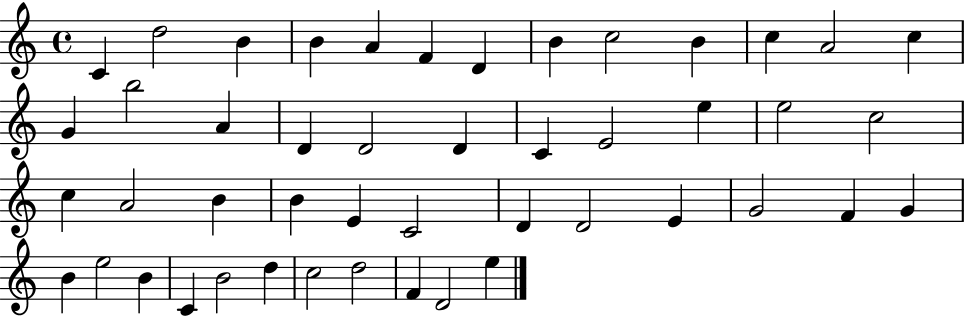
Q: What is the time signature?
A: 4/4